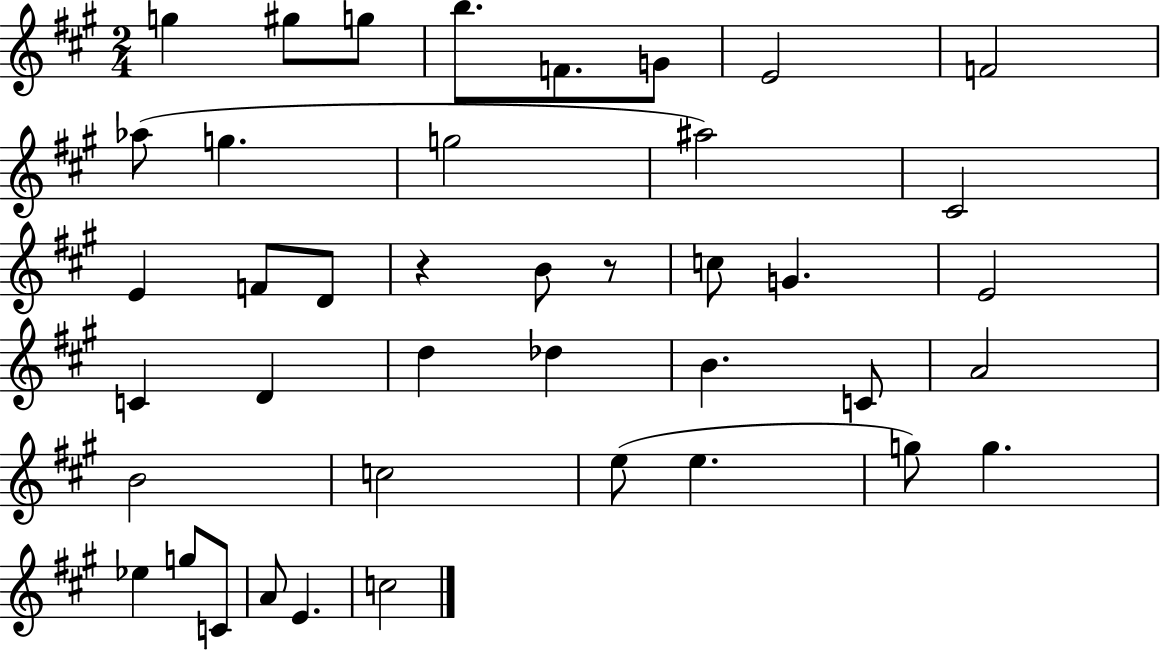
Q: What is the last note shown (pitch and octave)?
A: C5